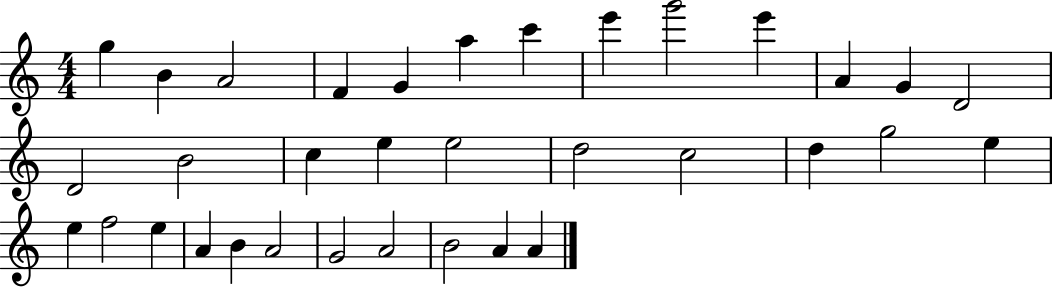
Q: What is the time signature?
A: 4/4